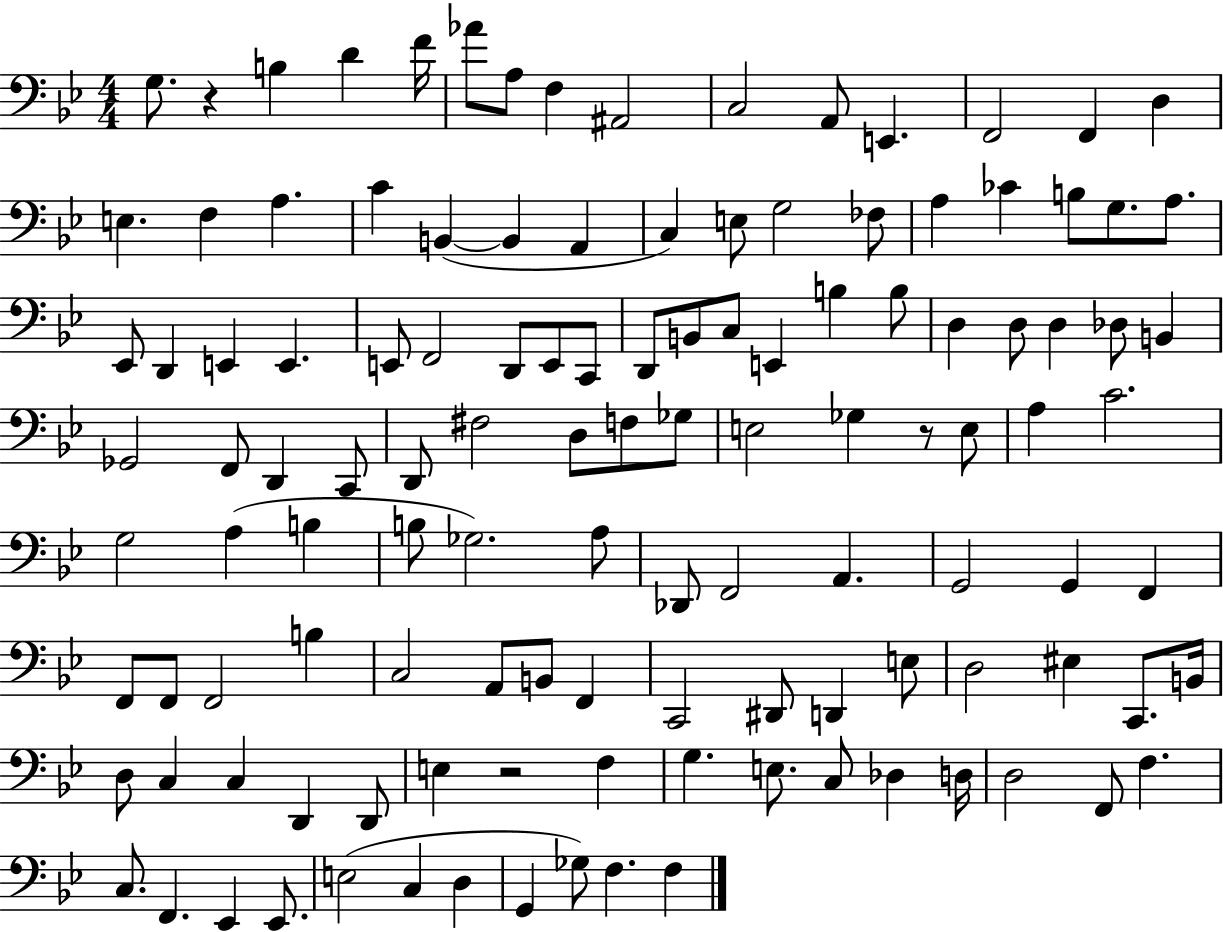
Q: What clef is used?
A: bass